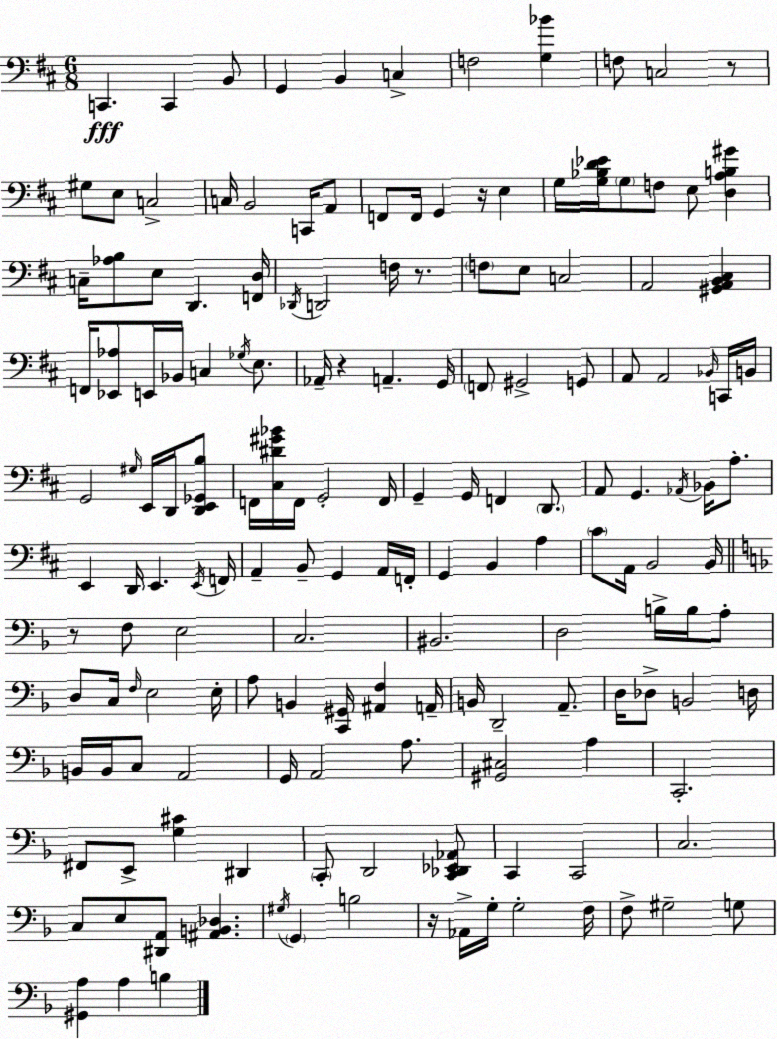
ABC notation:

X:1
T:
M:6/8
L:1/8
K:D clef=bass
!fff!=C,,3 =C,,2 B,, | G,,2 B,,2 !accent!=C,2 | =F,4 [G,_B]2 | =F, =C,4 z |
^G, E, !accent!=C,4 | =C,/2 B,,4 =C,,/2 A,, | =F,, =F,,/2 G,,2 z/2 E,2 | G,/2 [G,_B,D_E]/2 G, =F, =E, [D,A,=B,^G]2 |
!tenuto!=C,/2 [_A,B,] E, D,,3 [=F,,D,]/2 | {/_D,,/2} =D,,4 =F,/2 z3/2 | =F, E, =C,4 | A,,4 [^G,,A,,B,,C,]2 |
=F,,/2 [_E,,_A,] =E,,/2 _B,,/2 =C,2 {/_G,/2} =E,3/2 | !tenuto!_A,,/2 z2 !tenuto!=A,,3 G,,/2 | =F,, !accent!^G,,4 =G,, | A,, A,,4 {_B,,/2} =C,,/2 =B,,/2 |
G,,4 {^G,/2} E,,/2 D,,/2 [D,,E,,_G,,B,] | =F,,/2 [C,^D^G_B]/2 =F,,/2 .=G,,4 =F,,/2 | !tenuto!G,,2 G,,/2 =F,,2 D,,3/2 | A,, G,,3 {/_A,,/2} _B,,/2 .=A,3/2 |
E,,2 D,,/2 E,,3 {/E,,/2} =F,,/2 | !tenuto!A,,2 !tenuto!B,, G,,2 A,,/2 .=F,,/2 | G,,2 B,,2 A,2 | C A,,/2 B,,4 B,,/2 ||
K:F clef=bass
z F, E,4 | C,6 | ^B,,6 | D,4 !accent!=B,/2 =B,/2 .A, |
D, C,/2 {F,/2} E,4 .E,/2 | A, =B,,2 [C,,^G,,]/2 [^A,,F,]2 !tenuto!=A,,/2 | =B,,/2 !tenuto!D,,4 !tenuto!A,,3/2 | D,/2 !accent!_D, =B,,4 =D,/2 |
=B,,/2 =B,,/2 C, A,,4 | G,,/2 A,,4 A,3/2 | [^G,,^C,]4 A,2 | .C,,6 |
^F,, !accent!E,, [G,^C]2 ^D,,2 | .C,, D,,4 [C,,_D,,_E,,_A,,] | C,,2 C,,4 | C,6 |
C, E, [^D,,A,,] [^A,,=B,,_D,]3 | {/^G,/2} =G,,2 =B,4 | z/2 !accent!_A,,/2 .G,/2 .G,4 F,/2 | !accent!F, !tenuto!^G,4 =G, |
[^G,,A,]2 A,2 =B,2 |]